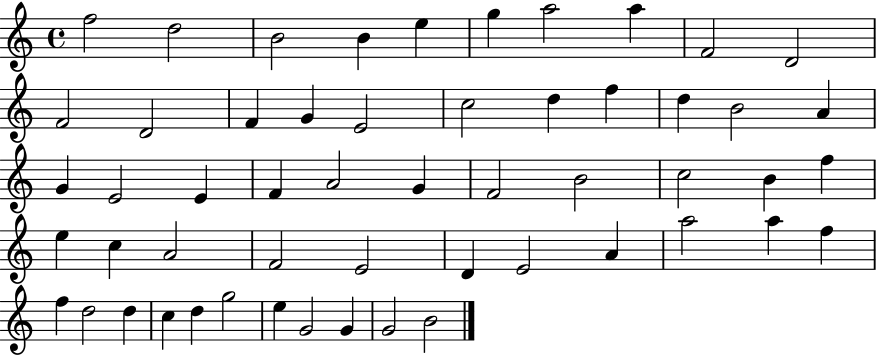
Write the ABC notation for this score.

X:1
T:
M:C
L:1/8
K:C
f4 d4 | B4 B2 e2 | g2 a4 a2 | F4 D4 |
F4 D4 | F2 G2 E4 | c4 d2 f2 | d2 B4 A2 |
G2 E4 E2 | F2 A4 G2 | F4 B4 | c4 B2 f2 |
e2 c2 A4 | F4 E4 | D2 E4 A2 | a4 a2 f2 |
f2 d4 d2 | c2 d2 g4 | e2 G4 G2 | G4 B4 |]